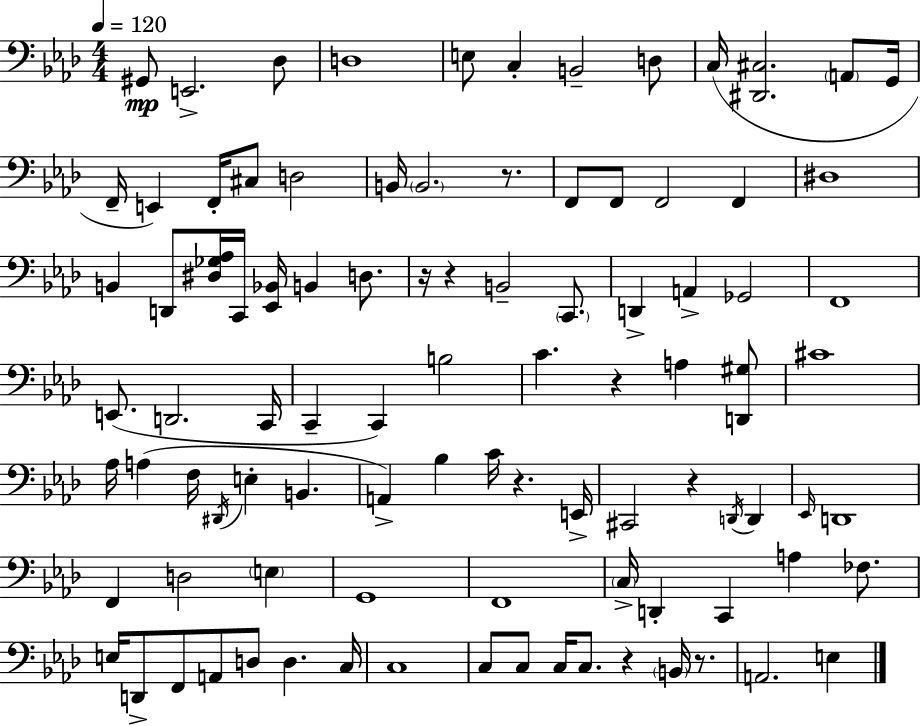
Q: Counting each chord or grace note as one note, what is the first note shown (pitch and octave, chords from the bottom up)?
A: G#2